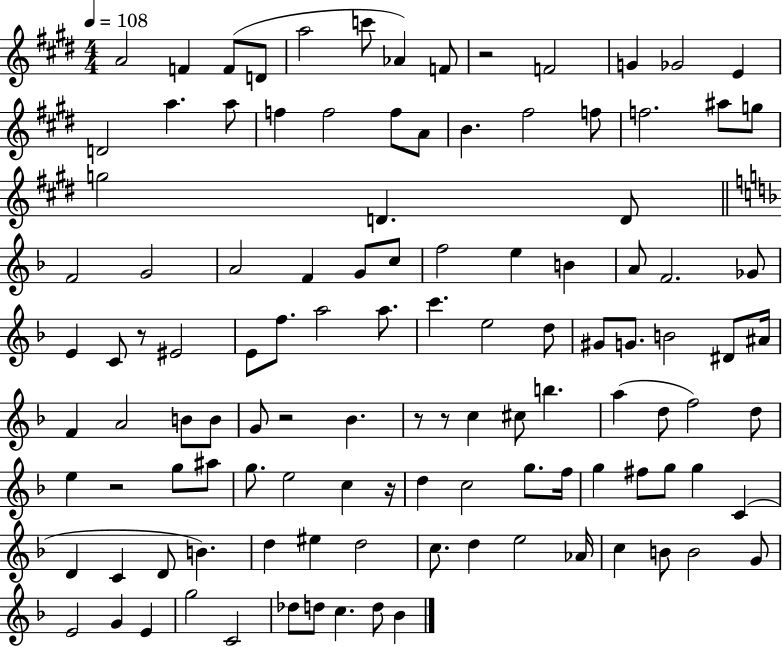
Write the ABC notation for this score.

X:1
T:
M:4/4
L:1/8
Q:1/4=108
K:E
A4 =F2 (=F =D | a4 =c' _A2) =F | z4 =F4 | =G2 _G4 E2 |
=D4 a3 a | =f2 =f4 =f A | B3 f4 =f | =f6 ^a =g |
=g4 =D3 =D ||
K:Dm
F4 G4 | A4 F2 G c | f4 e2 =B2 | A F6 _G |
E2 C z ^E4 | E f3/2 a4 a3/2 | c'3 e4 d | ^G =G3/2 =B4 ^D ^A/2 |
F2 A4 =B =B | G z4 B3 | z z c2 ^c =b3 | (a2 d f4) d |
e2 z4 g ^a | g3/2 e4 c2 z/2 | d2 c4 g3/2 f/2 | g2 ^f g g2 (C2 |
D2 C2 D =B3) | d2 ^e2 d4 | c3/2 d2 e4 _A/2 | c2 =B =B4 G |
E4 G2 E2 | g4 C4 | _d =d c3 =d B2 |]